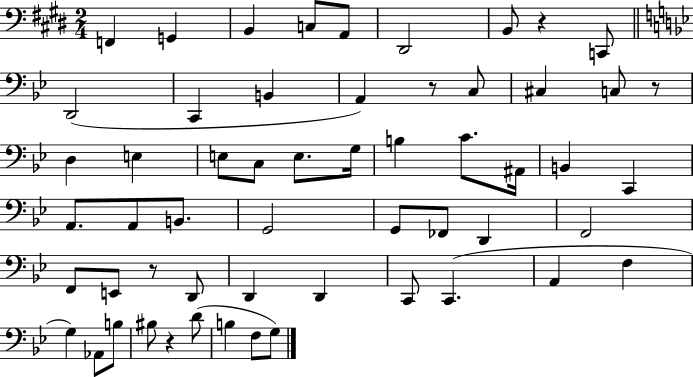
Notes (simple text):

F2/q G2/q B2/q C3/e A2/e D#2/h B2/e R/q C2/e D2/h C2/q B2/q A2/q R/e C3/e C#3/q C3/e R/e D3/q E3/q E3/e C3/e E3/e. G3/s B3/q C4/e. A#2/s B2/q C2/q A2/e. A2/e B2/e. G2/h G2/e Fb2/e D2/q F2/h F2/e E2/e R/e D2/e D2/q D2/q C2/e C2/q. A2/q F3/q G3/q Ab2/e B3/e B#3/e R/q D4/e B3/q F3/e G3/e